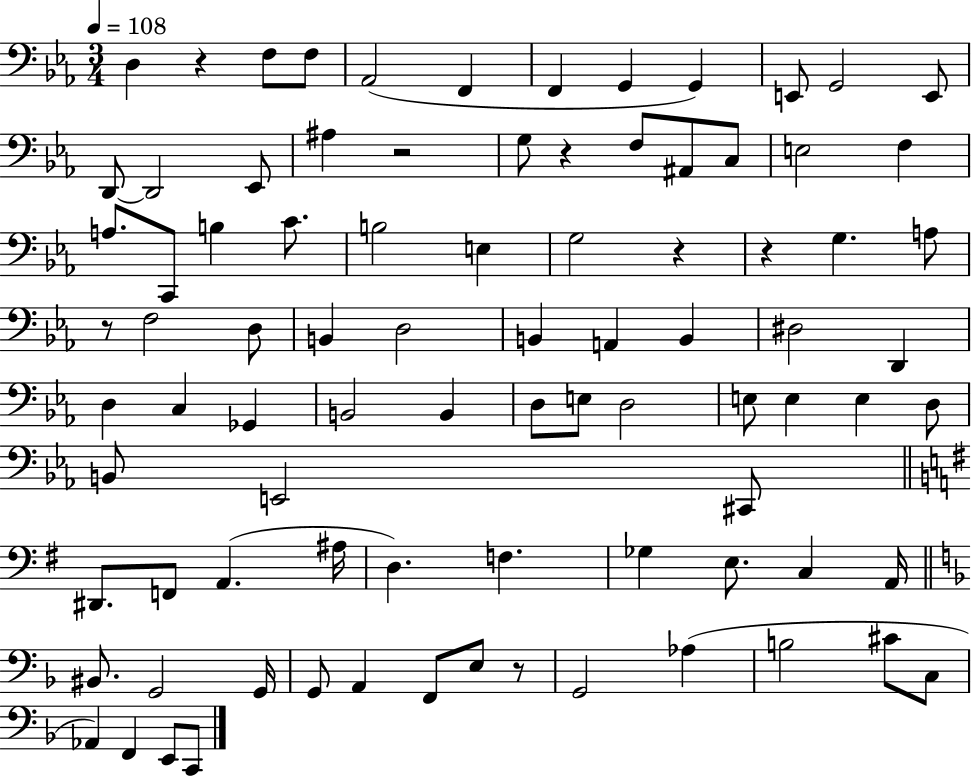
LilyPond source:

{
  \clef bass
  \numericTimeSignature
  \time 3/4
  \key ees \major
  \tempo 4 = 108
  d4 r4 f8 f8 | aes,2( f,4 | f,4 g,4 g,4) | e,8 g,2 e,8 | \break d,8~ d,2 ees,8 | ais4 r2 | g8 r4 f8 ais,8 c8 | e2 f4 | \break a8. c,8 b4 c'8. | b2 e4 | g2 r4 | r4 g4. a8 | \break r8 f2 d8 | b,4 d2 | b,4 a,4 b,4 | dis2 d,4 | \break d4 c4 ges,4 | b,2 b,4 | d8 e8 d2 | e8 e4 e4 d8 | \break b,8 e,2 cis,8 | \bar "||" \break \key e \minor dis,8. f,8 a,4.( ais16 | d4.) f4. | ges4 e8. c4 a,16 | \bar "||" \break \key d \minor bis,8. g,2 g,16 | g,8 a,4 f,8 e8 r8 | g,2 aes4( | b2 cis'8 c8 | \break aes,4) f,4 e,8 c,8 | \bar "|."
}